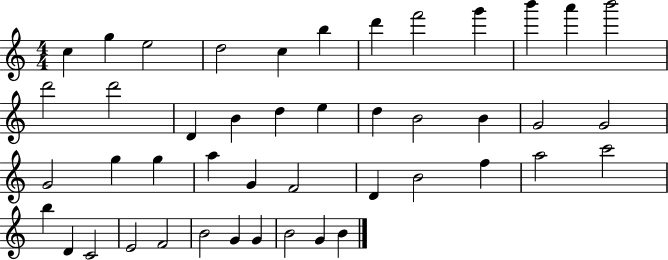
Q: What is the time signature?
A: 4/4